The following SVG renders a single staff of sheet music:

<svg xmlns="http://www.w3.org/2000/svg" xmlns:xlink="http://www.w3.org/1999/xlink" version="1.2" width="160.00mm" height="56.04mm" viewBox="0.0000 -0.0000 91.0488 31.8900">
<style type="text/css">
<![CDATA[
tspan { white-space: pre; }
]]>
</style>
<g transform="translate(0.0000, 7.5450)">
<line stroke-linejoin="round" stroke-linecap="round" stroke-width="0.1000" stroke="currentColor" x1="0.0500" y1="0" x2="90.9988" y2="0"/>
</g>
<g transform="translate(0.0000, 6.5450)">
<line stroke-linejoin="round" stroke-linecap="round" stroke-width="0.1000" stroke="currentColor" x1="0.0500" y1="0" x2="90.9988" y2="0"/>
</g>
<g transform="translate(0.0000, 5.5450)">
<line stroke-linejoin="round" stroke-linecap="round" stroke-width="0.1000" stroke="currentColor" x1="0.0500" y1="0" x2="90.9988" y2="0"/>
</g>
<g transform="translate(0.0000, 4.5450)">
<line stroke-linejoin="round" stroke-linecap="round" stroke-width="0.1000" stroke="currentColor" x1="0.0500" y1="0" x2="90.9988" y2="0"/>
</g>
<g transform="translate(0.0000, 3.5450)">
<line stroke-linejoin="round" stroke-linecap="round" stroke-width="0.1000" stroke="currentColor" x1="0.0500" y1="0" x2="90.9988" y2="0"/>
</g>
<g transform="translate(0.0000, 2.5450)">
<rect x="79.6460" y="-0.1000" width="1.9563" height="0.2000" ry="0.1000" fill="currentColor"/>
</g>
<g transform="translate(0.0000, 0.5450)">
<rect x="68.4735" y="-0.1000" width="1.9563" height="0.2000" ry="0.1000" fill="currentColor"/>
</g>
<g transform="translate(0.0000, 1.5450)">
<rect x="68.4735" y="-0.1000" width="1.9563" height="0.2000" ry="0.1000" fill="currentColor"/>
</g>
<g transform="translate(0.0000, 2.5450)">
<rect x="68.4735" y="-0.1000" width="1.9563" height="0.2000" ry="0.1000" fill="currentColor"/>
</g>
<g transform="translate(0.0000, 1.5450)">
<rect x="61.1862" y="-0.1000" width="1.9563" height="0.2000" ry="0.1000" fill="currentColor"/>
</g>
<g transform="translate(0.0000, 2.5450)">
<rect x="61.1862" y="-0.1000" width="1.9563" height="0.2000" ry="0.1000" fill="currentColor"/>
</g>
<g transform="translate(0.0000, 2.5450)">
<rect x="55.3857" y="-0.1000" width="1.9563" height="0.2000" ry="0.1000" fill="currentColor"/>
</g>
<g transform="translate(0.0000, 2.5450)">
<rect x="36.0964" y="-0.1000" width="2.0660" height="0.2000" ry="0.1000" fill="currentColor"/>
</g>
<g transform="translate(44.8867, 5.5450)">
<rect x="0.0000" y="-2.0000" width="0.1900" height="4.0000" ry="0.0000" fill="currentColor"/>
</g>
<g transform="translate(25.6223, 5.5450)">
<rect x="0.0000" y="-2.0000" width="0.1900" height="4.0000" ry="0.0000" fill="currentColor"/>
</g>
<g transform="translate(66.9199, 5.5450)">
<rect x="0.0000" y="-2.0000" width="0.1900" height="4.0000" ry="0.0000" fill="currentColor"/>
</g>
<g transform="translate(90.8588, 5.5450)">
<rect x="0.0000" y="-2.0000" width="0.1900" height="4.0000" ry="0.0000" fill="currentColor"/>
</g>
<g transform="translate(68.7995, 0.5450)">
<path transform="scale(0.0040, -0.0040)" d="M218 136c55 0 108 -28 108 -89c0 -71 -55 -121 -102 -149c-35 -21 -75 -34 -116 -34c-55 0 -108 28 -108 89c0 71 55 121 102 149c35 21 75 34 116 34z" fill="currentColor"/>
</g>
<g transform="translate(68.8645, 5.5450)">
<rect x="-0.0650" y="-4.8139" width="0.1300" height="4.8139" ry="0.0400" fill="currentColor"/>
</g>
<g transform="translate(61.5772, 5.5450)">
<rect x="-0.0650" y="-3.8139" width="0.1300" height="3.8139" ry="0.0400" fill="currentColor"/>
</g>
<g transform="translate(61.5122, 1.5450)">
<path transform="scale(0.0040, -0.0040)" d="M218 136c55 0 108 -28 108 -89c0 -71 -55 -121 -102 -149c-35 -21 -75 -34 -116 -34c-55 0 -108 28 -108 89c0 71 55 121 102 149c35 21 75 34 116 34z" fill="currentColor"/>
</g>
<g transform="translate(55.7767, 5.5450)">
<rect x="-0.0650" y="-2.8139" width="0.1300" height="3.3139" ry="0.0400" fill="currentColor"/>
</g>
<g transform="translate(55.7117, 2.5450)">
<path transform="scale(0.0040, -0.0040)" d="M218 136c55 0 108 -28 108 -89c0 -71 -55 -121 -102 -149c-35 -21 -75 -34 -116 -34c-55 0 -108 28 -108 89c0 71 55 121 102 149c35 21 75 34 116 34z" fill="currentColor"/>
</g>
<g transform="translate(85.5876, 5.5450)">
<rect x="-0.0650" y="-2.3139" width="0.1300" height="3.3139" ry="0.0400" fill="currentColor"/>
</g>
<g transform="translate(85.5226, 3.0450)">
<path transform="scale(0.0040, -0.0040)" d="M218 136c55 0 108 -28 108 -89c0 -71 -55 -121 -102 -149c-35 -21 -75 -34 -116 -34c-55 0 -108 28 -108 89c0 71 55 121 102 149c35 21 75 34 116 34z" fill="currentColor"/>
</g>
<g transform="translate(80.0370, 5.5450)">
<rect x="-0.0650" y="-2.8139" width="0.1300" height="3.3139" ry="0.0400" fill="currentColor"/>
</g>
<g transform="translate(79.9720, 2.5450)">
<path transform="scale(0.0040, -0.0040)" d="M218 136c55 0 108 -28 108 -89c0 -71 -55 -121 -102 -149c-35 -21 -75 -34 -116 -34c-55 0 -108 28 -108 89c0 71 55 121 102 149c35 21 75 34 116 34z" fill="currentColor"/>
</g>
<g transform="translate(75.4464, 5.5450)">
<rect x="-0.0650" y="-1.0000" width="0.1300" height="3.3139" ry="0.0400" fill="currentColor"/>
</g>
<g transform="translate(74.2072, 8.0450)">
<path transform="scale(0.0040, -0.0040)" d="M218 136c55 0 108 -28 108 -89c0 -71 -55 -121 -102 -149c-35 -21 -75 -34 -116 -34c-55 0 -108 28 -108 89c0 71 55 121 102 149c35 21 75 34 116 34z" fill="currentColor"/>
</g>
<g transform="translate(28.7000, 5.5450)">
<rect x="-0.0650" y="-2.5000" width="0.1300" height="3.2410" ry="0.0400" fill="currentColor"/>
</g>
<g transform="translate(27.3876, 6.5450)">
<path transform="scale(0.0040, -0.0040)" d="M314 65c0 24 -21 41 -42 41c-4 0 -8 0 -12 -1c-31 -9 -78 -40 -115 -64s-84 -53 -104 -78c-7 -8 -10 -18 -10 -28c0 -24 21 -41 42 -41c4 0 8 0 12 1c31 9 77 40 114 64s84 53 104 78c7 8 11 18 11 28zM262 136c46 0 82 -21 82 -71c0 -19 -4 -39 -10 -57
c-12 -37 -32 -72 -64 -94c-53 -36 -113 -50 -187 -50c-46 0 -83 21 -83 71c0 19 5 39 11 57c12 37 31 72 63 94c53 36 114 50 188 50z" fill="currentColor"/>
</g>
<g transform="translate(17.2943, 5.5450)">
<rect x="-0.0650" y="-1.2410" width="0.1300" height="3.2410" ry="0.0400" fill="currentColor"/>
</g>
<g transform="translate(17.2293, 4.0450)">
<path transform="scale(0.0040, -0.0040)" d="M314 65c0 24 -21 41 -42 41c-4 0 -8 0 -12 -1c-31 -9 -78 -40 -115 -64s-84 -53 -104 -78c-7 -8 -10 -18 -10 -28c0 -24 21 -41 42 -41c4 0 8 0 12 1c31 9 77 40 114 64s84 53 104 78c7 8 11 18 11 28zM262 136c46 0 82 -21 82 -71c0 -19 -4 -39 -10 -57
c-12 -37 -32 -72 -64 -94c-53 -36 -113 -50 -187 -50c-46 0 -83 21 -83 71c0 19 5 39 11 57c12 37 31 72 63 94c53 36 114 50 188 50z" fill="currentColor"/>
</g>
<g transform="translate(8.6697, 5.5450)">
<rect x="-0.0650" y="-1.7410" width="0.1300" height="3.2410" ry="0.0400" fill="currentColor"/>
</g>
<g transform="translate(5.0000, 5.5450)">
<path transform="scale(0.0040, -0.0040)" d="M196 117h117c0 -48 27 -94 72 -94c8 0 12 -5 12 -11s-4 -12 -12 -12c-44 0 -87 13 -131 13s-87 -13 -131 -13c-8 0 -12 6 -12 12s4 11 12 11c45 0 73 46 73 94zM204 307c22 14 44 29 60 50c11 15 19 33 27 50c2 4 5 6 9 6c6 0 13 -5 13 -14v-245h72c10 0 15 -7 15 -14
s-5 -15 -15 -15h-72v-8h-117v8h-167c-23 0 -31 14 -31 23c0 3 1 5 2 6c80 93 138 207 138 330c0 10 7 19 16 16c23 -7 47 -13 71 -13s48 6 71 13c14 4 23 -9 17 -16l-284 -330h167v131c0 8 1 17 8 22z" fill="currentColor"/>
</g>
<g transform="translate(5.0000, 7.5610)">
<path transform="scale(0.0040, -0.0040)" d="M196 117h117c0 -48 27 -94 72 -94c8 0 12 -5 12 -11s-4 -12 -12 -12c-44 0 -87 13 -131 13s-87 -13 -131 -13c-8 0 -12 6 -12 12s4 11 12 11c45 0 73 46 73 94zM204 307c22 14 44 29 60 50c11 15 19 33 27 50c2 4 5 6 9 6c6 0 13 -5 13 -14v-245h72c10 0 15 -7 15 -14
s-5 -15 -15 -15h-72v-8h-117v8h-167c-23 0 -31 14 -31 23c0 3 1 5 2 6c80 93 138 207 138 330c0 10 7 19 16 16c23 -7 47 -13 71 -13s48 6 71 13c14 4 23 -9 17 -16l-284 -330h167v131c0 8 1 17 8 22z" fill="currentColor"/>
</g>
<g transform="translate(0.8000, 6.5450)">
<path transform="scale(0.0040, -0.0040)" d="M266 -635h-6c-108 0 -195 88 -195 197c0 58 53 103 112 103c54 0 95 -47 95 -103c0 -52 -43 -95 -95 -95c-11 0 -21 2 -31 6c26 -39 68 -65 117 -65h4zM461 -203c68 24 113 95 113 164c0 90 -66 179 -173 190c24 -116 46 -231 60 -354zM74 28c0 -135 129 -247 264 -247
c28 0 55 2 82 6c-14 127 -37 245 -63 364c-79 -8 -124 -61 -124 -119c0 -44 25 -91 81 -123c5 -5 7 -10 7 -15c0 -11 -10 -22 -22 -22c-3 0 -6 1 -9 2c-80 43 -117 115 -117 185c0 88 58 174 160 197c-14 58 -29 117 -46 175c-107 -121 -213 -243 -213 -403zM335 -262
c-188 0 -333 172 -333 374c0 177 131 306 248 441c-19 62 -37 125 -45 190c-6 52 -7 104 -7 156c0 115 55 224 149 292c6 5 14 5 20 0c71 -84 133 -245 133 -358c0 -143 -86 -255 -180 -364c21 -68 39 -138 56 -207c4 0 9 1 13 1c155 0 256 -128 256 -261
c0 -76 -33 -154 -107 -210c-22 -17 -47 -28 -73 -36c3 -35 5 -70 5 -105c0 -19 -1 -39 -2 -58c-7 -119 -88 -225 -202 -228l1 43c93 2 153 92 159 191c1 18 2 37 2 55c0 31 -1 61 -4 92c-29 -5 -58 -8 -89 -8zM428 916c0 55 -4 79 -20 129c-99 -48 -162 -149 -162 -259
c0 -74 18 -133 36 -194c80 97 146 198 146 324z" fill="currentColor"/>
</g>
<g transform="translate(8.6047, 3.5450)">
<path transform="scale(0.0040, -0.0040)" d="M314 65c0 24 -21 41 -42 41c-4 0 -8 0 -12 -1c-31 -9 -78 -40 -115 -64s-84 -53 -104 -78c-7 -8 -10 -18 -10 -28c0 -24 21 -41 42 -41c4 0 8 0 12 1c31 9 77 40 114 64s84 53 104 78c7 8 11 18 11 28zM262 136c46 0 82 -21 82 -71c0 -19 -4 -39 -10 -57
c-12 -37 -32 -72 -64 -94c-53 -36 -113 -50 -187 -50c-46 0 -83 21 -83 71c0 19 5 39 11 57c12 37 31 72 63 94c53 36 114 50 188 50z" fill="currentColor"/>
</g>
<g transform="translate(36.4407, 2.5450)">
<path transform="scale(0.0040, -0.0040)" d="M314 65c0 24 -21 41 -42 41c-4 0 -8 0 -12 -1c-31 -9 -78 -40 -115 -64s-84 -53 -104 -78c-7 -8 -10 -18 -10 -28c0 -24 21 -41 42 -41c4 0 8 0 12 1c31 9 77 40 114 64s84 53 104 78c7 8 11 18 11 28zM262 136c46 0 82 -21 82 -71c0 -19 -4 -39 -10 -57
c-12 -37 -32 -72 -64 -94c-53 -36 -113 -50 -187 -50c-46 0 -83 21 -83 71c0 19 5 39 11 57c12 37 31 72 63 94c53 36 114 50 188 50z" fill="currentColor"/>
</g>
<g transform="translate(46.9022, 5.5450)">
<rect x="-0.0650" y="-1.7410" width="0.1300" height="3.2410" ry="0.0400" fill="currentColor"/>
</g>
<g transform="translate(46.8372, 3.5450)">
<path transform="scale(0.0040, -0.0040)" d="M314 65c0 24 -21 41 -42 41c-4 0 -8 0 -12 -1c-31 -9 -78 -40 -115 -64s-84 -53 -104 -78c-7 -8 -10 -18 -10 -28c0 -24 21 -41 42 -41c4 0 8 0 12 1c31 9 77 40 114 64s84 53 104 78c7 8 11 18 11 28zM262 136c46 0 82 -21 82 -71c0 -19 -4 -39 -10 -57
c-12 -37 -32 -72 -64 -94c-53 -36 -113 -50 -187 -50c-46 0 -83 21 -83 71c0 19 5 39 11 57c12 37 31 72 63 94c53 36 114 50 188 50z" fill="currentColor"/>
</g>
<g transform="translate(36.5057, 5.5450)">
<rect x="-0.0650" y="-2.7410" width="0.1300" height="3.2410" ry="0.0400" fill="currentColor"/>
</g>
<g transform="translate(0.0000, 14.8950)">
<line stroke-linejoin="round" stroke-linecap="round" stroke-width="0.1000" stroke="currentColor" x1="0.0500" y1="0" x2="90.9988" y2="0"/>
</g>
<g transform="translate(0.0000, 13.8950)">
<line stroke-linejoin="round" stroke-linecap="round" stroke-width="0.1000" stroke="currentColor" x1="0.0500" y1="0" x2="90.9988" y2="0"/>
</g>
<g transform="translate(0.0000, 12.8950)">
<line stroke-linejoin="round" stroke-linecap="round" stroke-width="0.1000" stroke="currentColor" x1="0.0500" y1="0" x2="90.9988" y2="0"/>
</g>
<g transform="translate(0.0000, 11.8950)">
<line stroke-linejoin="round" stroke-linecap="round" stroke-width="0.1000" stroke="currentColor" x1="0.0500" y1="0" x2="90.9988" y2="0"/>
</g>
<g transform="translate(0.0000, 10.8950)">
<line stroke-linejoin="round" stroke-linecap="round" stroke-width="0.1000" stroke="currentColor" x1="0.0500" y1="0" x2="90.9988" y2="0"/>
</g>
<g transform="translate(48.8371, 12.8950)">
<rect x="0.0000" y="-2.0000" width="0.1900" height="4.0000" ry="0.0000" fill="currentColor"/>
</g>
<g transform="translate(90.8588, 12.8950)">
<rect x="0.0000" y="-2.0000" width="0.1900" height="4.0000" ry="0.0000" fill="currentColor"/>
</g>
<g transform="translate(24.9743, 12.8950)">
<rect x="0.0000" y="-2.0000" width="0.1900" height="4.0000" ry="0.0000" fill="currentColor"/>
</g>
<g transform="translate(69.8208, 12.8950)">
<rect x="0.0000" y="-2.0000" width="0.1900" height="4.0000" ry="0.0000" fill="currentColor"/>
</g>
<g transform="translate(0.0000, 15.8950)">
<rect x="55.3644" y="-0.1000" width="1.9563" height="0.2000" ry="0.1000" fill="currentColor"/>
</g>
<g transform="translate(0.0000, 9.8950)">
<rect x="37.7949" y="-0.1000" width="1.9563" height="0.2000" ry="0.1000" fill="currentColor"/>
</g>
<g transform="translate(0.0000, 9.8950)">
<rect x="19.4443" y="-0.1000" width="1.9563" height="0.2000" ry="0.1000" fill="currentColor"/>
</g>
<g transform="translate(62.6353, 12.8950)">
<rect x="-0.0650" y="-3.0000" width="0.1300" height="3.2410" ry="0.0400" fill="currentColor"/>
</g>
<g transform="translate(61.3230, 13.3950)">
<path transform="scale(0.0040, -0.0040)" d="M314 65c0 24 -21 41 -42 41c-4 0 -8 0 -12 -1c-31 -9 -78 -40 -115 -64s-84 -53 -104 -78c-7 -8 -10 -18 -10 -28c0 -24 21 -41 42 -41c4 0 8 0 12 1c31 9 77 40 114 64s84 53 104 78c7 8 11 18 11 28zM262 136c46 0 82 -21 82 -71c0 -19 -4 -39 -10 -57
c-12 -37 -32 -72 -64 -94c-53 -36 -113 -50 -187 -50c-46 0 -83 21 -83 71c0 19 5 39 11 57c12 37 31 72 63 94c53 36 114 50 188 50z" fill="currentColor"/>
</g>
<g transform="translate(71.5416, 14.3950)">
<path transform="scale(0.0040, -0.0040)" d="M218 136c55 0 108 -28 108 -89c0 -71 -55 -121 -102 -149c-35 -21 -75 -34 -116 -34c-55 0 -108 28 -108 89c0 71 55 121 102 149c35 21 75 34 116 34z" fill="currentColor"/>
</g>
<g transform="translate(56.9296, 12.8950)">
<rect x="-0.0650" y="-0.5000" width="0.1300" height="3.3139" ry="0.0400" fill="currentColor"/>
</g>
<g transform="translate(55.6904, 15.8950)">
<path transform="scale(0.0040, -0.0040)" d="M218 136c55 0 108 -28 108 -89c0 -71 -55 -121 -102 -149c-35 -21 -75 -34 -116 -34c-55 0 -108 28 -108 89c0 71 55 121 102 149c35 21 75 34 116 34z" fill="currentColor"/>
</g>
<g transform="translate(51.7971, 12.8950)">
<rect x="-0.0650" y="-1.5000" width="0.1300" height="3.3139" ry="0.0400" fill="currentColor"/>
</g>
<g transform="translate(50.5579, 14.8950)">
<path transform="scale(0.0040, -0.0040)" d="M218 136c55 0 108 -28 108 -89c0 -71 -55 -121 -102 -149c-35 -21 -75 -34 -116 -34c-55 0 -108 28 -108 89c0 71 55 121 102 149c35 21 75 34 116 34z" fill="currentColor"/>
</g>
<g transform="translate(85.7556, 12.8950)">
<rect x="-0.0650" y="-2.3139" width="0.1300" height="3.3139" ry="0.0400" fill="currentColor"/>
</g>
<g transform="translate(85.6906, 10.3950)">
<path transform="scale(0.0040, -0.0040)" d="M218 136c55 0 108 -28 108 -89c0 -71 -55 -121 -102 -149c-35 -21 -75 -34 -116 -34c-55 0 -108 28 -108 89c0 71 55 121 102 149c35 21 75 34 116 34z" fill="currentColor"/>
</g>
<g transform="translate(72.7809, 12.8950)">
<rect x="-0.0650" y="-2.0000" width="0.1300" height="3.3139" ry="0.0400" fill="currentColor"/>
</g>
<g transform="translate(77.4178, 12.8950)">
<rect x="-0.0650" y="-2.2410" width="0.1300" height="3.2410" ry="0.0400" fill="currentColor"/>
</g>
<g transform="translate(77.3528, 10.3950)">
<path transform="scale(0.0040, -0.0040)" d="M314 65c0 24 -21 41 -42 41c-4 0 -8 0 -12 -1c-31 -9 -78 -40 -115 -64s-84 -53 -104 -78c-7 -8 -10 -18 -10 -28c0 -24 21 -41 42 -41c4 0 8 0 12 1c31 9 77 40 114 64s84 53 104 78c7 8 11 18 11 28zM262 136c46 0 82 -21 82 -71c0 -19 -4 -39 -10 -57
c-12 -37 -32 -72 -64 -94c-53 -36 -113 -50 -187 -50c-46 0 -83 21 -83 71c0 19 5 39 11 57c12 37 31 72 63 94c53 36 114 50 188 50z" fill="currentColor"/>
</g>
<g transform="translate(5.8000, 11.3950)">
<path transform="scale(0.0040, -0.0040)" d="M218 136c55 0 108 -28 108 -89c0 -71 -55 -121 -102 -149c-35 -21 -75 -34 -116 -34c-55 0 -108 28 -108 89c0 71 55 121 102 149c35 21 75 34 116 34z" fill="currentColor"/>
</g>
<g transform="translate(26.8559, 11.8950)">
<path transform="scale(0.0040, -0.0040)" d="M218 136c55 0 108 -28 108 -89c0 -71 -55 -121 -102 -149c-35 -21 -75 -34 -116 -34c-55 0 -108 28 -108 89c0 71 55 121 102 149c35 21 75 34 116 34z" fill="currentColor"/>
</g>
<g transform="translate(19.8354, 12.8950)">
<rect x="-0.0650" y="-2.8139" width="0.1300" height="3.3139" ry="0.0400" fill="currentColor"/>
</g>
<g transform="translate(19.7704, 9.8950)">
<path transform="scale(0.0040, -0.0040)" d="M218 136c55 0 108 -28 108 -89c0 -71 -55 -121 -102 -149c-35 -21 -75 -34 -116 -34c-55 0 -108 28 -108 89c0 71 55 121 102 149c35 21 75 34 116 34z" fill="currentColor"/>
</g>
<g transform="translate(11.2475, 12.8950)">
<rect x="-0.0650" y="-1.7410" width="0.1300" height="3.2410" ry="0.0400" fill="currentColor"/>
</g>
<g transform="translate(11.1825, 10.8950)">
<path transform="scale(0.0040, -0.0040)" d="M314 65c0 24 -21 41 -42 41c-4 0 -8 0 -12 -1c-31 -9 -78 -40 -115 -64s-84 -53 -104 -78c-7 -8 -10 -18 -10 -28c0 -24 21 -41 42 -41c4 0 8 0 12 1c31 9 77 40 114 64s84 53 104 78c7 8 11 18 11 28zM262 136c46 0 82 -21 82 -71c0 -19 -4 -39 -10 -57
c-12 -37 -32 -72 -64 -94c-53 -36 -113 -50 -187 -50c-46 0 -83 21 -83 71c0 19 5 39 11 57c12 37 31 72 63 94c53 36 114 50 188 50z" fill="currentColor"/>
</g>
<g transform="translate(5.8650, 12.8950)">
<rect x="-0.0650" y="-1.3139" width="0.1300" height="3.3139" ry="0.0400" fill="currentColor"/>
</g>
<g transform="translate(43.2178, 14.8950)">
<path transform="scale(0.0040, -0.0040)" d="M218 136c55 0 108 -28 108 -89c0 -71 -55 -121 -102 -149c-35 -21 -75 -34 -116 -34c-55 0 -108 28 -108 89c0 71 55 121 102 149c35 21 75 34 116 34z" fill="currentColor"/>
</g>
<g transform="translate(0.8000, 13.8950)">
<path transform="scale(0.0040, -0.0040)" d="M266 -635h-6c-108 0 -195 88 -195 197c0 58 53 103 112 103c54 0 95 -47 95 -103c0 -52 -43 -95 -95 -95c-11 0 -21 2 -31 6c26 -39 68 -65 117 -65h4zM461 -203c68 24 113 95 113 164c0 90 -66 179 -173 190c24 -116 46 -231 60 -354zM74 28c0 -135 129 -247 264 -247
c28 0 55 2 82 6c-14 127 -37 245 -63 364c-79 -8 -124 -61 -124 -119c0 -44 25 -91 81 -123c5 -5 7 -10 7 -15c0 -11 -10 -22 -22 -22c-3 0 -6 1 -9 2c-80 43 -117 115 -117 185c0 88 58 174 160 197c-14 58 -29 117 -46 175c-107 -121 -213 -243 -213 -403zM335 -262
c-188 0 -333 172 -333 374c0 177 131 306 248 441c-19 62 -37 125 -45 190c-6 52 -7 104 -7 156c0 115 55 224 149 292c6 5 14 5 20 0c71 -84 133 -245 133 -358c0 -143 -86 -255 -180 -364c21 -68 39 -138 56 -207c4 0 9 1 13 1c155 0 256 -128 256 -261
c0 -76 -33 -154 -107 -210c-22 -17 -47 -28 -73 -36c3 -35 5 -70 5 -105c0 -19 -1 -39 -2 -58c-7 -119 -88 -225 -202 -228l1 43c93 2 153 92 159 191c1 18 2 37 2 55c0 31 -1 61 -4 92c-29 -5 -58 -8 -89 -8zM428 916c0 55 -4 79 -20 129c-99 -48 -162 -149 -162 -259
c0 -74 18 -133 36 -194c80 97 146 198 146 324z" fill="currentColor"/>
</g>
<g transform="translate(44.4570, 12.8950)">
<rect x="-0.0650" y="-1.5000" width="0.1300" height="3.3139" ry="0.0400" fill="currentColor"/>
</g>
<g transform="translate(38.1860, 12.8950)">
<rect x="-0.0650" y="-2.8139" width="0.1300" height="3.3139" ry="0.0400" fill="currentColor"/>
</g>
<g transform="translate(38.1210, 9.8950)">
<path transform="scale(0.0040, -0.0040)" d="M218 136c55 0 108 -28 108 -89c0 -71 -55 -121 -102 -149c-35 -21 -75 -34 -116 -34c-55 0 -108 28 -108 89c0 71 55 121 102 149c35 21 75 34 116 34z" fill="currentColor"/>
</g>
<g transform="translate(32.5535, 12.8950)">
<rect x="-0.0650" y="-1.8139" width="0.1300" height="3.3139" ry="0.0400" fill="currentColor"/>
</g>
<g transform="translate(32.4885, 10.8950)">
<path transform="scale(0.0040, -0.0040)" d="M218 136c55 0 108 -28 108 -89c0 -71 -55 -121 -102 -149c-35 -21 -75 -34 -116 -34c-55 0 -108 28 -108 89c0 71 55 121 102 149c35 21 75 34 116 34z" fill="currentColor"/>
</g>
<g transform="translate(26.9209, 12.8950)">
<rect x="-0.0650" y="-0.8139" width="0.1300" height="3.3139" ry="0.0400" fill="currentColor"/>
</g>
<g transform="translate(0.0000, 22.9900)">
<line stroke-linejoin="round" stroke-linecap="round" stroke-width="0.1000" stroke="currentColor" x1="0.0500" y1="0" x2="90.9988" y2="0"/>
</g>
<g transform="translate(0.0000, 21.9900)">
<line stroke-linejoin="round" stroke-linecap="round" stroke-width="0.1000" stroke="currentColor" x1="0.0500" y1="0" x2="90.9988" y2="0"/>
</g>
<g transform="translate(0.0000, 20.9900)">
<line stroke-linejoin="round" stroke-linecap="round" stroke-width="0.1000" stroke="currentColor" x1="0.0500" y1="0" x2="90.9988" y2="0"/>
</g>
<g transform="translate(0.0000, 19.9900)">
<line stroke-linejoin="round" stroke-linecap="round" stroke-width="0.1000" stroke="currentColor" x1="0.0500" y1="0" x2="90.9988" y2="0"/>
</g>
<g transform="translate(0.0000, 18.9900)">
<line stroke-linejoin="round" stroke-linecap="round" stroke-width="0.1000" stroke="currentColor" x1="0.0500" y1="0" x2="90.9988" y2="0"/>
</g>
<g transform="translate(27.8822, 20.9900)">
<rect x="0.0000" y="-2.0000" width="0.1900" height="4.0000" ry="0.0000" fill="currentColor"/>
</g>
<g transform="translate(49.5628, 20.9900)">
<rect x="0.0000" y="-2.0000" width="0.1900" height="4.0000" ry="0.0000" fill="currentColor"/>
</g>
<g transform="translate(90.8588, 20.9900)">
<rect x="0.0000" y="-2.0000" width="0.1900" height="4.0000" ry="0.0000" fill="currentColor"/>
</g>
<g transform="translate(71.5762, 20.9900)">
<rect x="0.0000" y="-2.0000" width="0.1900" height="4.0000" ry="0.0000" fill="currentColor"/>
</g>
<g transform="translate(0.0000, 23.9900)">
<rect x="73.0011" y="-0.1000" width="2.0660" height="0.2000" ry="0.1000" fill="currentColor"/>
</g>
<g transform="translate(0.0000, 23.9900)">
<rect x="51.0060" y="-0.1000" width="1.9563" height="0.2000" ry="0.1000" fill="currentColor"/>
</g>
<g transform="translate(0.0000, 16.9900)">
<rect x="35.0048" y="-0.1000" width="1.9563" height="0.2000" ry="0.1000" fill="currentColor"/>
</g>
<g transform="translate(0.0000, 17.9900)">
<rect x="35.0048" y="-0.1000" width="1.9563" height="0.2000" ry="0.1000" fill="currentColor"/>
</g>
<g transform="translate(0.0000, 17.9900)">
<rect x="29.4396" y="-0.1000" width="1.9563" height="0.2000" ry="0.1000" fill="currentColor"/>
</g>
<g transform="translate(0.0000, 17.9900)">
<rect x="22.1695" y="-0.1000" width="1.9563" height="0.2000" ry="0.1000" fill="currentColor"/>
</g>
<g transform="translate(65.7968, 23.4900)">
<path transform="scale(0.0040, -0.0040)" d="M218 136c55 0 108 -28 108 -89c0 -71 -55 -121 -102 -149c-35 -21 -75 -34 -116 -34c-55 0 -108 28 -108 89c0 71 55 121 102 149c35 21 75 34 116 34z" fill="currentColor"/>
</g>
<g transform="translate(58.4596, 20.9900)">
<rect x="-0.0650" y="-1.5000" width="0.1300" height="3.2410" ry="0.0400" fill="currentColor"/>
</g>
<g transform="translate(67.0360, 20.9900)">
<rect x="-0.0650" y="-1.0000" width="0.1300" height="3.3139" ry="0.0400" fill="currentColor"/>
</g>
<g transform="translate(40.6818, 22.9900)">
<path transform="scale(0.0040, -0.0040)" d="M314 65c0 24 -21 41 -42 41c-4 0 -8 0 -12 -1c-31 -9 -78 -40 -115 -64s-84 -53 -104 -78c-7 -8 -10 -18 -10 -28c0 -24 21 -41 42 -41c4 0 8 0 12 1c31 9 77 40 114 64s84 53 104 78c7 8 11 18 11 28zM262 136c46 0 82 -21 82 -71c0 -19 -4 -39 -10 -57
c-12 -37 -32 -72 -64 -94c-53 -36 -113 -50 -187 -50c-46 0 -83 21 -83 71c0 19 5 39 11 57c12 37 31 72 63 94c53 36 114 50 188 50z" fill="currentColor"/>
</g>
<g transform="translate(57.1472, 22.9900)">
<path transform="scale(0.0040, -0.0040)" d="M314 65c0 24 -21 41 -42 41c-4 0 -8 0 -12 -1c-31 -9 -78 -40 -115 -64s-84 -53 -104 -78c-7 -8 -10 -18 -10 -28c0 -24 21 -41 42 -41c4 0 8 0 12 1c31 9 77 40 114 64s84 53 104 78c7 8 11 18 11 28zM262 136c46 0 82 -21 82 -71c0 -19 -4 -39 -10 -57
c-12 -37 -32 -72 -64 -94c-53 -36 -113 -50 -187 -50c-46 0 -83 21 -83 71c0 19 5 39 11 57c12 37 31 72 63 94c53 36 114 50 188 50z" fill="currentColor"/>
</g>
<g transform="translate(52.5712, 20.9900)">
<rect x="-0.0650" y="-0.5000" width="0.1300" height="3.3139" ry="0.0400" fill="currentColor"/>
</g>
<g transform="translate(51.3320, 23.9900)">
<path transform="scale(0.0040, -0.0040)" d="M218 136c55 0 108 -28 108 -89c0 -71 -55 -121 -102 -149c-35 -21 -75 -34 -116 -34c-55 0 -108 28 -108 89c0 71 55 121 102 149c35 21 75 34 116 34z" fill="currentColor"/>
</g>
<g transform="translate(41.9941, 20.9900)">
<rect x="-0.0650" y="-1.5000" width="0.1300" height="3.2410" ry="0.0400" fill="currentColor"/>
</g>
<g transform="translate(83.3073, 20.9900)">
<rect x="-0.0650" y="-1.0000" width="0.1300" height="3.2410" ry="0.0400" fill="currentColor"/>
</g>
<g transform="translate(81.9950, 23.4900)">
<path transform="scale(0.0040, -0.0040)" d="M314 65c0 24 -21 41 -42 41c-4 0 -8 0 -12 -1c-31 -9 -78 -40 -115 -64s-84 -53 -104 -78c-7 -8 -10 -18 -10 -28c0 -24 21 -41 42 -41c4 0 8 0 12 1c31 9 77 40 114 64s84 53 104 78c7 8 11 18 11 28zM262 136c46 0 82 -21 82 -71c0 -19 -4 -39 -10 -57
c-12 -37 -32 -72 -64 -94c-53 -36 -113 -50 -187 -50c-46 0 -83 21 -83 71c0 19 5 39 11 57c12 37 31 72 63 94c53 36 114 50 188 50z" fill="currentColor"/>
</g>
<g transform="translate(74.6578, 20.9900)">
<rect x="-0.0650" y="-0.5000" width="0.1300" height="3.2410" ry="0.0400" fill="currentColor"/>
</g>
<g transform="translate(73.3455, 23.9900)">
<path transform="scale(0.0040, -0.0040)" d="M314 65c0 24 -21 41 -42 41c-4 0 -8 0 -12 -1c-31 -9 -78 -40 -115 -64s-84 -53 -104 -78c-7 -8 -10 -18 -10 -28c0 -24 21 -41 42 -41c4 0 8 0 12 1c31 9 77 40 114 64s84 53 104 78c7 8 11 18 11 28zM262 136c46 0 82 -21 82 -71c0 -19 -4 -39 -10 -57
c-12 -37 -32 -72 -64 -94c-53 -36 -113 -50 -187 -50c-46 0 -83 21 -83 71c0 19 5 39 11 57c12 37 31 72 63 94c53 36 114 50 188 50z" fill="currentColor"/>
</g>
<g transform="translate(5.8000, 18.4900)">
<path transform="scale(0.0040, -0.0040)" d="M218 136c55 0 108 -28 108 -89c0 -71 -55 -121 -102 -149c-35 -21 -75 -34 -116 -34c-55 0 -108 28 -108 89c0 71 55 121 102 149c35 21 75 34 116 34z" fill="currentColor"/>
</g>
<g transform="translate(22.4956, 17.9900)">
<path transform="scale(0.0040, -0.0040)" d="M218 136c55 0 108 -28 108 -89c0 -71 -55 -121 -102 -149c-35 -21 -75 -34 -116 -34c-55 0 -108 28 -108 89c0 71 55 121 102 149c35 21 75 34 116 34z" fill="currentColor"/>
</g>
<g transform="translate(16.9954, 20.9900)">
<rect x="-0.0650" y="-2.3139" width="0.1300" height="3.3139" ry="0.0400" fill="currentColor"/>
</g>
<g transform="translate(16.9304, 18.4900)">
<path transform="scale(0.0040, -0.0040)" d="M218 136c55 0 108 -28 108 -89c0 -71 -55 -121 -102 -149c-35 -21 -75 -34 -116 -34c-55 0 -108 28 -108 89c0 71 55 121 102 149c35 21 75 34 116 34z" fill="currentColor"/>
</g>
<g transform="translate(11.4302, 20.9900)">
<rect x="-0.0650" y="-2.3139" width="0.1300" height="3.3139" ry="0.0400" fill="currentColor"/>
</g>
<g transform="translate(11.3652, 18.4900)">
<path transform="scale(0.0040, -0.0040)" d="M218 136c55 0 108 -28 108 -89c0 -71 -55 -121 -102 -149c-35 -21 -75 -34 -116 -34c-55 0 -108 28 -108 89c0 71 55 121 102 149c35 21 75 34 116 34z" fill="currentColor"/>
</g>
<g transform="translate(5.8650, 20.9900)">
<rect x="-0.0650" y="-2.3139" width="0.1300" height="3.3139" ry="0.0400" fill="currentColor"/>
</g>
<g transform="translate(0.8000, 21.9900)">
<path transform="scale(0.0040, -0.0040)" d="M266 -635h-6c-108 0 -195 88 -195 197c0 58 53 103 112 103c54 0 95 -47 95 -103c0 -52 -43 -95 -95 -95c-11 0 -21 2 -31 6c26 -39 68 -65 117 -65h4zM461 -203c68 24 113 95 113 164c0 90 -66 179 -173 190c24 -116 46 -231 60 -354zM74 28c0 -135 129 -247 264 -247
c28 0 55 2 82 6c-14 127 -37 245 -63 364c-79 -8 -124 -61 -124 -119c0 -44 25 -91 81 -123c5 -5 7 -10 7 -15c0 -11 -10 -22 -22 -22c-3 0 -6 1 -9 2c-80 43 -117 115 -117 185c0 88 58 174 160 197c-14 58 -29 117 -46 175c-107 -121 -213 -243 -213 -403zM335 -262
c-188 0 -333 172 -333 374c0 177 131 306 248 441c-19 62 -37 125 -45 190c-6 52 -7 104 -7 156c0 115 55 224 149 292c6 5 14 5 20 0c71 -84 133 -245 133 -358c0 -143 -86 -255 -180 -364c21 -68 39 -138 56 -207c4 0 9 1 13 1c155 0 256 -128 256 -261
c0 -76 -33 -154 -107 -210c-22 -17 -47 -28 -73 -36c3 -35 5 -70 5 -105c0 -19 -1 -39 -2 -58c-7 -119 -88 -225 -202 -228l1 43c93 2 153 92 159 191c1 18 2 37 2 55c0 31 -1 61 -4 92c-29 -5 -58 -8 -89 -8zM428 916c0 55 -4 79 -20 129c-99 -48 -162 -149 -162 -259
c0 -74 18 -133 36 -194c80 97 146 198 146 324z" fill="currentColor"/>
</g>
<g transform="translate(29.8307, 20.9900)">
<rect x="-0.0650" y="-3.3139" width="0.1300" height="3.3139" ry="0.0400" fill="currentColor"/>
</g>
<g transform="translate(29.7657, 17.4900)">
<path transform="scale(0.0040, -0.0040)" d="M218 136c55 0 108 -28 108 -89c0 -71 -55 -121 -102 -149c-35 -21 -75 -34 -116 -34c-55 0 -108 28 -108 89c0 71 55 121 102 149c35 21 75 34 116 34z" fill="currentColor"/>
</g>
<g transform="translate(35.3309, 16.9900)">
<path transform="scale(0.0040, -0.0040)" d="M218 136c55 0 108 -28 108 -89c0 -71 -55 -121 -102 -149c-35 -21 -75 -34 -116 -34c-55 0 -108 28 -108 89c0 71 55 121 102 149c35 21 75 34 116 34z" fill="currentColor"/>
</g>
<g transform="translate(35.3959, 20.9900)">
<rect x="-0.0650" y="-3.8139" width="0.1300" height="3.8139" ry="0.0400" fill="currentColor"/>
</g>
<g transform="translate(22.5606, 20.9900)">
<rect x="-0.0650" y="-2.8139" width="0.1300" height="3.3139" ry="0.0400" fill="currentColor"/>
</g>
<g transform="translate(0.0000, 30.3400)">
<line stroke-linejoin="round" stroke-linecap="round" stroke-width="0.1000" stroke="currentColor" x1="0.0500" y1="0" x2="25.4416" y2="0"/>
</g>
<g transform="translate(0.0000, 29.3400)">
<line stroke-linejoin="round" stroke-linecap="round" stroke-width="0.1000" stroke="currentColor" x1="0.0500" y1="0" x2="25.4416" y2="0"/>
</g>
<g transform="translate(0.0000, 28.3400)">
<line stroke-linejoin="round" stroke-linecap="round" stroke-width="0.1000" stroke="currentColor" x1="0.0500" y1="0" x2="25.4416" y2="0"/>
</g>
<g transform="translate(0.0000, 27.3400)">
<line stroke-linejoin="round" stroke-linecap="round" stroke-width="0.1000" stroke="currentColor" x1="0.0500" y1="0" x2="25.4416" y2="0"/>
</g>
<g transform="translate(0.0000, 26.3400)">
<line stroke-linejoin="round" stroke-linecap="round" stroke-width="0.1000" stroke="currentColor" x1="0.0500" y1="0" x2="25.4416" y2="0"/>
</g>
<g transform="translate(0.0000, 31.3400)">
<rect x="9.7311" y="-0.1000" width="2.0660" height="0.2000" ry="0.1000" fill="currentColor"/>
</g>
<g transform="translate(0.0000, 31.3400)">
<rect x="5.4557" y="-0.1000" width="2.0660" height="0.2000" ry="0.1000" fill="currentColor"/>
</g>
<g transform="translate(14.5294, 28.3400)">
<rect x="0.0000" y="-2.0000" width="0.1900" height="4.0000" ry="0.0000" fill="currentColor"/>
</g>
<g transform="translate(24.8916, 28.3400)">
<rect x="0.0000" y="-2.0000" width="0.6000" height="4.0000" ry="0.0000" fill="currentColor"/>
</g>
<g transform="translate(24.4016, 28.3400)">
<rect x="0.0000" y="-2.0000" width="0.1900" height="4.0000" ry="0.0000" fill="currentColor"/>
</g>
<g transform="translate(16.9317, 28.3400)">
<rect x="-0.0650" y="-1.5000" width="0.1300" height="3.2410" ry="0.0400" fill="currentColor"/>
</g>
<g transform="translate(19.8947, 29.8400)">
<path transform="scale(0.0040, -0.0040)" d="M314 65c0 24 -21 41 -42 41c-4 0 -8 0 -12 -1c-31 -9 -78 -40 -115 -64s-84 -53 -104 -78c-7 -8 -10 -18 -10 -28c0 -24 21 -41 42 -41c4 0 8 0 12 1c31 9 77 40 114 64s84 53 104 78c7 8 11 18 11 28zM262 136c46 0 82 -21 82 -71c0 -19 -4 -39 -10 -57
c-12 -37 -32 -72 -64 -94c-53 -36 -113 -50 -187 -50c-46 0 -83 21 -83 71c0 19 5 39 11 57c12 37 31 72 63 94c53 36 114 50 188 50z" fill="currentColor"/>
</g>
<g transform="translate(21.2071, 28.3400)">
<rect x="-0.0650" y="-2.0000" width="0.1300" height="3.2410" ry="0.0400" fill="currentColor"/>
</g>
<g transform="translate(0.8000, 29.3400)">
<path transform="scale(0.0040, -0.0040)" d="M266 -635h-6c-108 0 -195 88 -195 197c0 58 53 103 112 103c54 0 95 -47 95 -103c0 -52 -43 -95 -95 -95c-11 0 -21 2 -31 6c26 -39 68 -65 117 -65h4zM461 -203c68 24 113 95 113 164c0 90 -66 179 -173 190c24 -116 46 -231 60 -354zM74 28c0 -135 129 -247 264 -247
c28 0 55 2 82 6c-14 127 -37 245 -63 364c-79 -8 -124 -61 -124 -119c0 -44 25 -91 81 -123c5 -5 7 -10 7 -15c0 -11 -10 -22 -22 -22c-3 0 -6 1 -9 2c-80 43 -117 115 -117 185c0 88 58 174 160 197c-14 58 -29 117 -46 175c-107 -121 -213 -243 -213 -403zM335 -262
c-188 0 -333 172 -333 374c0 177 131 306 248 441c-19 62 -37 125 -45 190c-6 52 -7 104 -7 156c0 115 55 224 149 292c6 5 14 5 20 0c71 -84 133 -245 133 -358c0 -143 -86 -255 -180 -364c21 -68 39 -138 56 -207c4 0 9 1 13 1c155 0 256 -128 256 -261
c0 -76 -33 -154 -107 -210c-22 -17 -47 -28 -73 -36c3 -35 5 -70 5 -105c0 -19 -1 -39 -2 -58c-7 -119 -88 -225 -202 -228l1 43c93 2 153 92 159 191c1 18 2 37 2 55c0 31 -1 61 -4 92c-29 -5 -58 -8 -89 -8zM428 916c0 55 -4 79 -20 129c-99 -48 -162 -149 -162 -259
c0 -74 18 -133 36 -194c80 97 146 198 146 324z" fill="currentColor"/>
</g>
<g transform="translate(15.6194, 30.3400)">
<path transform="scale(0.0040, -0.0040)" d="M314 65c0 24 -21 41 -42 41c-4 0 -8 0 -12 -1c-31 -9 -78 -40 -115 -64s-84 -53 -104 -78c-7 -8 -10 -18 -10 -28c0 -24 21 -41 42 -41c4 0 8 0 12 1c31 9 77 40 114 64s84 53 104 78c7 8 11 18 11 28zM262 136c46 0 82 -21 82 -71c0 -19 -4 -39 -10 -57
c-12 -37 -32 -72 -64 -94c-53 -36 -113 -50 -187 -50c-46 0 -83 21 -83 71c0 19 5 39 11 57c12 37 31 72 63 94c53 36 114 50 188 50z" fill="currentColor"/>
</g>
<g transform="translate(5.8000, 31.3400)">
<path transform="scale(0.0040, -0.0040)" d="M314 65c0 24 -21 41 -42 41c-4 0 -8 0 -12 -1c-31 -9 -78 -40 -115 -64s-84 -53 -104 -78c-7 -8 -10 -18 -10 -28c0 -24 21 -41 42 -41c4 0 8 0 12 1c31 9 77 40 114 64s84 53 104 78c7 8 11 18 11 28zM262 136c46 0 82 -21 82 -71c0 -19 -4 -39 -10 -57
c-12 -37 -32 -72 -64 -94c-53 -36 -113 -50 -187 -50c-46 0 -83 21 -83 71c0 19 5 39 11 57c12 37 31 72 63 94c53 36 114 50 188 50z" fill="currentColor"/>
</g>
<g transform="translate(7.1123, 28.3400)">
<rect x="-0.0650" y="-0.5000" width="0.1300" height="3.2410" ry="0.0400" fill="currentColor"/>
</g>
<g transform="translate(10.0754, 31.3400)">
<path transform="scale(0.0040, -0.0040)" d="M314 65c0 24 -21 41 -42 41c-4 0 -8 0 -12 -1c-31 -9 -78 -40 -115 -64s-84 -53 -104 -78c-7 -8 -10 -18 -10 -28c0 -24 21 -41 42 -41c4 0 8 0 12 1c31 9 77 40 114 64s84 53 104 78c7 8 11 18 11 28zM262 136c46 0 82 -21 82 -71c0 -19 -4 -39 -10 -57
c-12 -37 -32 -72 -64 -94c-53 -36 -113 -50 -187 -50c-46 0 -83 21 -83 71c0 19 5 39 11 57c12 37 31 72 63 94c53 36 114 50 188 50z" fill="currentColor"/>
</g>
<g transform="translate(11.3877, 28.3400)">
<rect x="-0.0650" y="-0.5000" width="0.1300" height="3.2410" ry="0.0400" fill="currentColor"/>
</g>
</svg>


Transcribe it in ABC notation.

X:1
T:
M:4/4
L:1/8
K:C
f4 e4 | G4 a4 | f4 a2 c'2 | e'2 D2 a2 g2 |
e2 f4 a2 | d2 f2 a2 E2 | E2 C2 A4 | F2 g4 g2 |
g2 g2 g2 a2 | b2 c'2 E4 | C2 E4 D2 | C4 D4 |
C4 C4 | E4 F4 |]